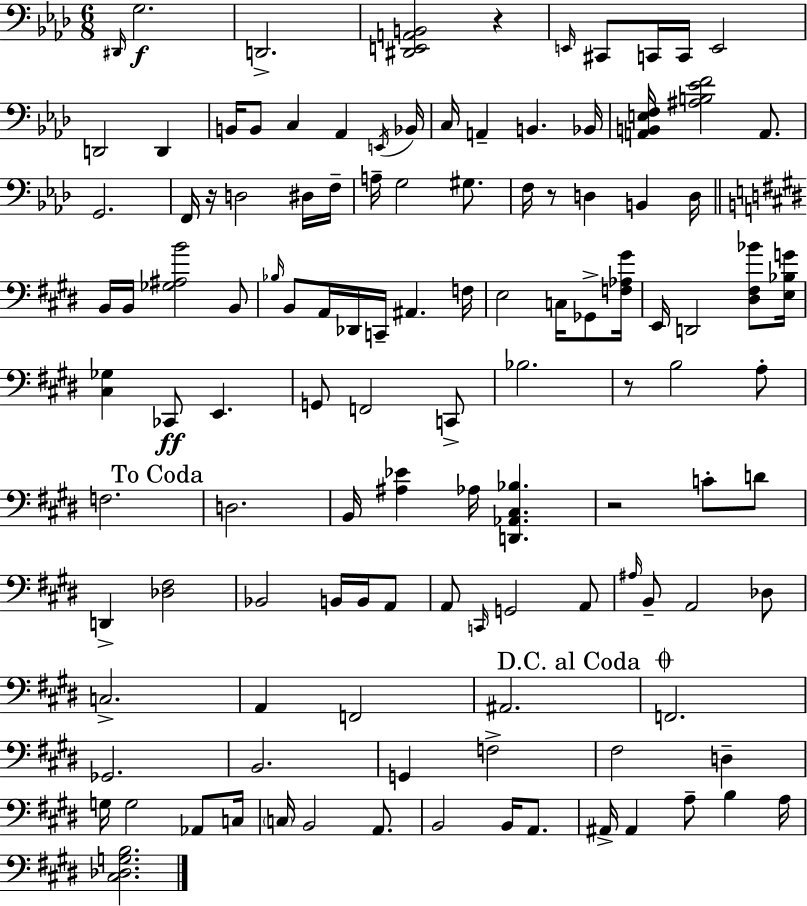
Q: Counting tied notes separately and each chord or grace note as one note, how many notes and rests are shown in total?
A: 118